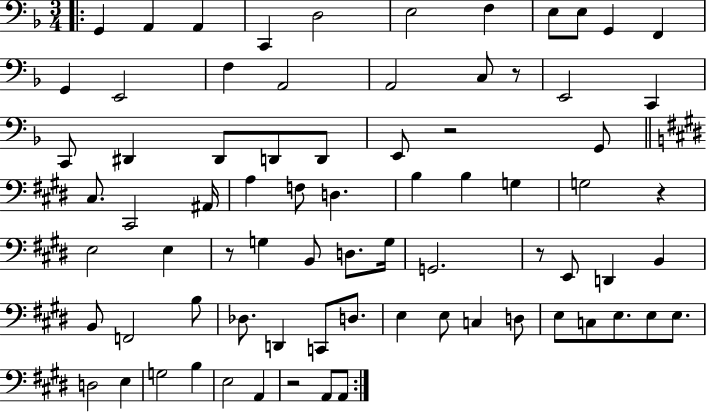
X:1
T:
M:3/4
L:1/8
K:F clef=bass
|: G,,2 A,,2 A,,2 | C,,2 D,4 | E,4 F,2 | E, E, G,,2 F,,2 |
G,,2 E,,4 | F,2 A,,4 | A,,4 C, z | E,,4 C,,2 |
C,, ^D,,2 ^D,, =D,, =D,, | E,, z4 G,, ||
K:E clef=bass
C,3/2 C,,4 ^A,,/2 | A,2 =F, =D,3 | B,2 B,2 =G,2 | =G,4 z2 |
E,4 E,2 | z =G,2 B,, =D,3/2 =G,/2 | =G,,6 | z E,, =D,,2 B,,2 |
B,, =F,,4 B, | _D,3/2 =D,,2 =C,, =D,3/2 | E,2 E, =C,2 =D, | E, =C, E,3/2 E, E,3/2 |
=D,4 E,2 | =G,4 B,2 | E,4 A,,2 | z4 A,, A,, :|